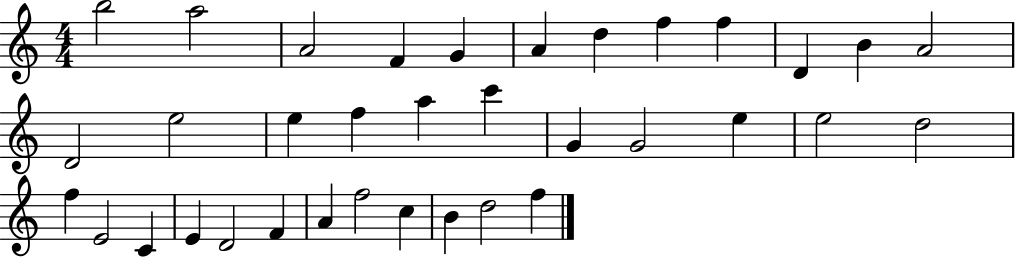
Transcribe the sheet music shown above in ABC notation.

X:1
T:
M:4/4
L:1/8
K:C
b4 a4 | A4 F2 G2 | A2 d2 f2 f2 | D2 B2 A4 |
D4 e4 | e2 f2 a2 c'2 | G2 G4 e2 | e4 d4 |
f2 E4 C2 | E2 D4 F2 | A2 f4 c2 | B2 d4 f2 |]